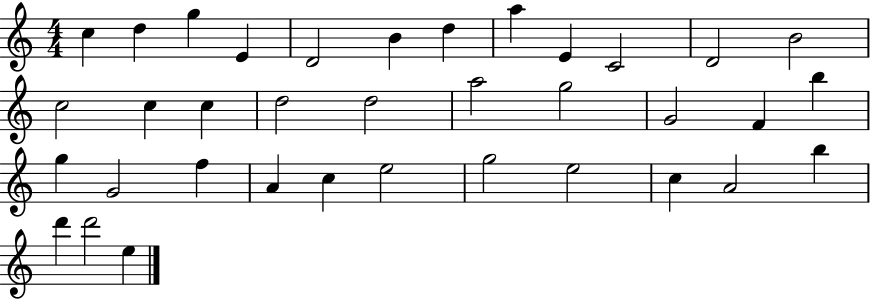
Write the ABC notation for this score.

X:1
T:
M:4/4
L:1/8
K:C
c2 d2 g2 E2 | D4 B2 d2 | a2 E2 C4 | D4 B4 |
c4 c2 c2 | d4 d4 | a4 g4 | G4 F2 b2 |
g2 G4 f2 | A2 c2 e4 | g4 e4 | c2 A4 b2 |
d'2 d'4 e2 |]